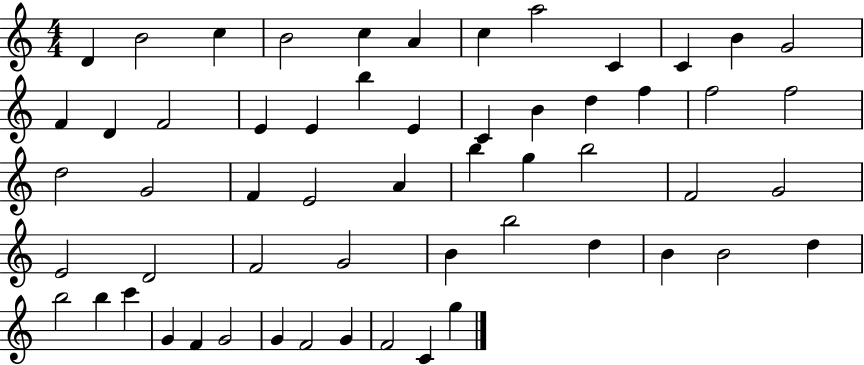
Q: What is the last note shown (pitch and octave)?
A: G5